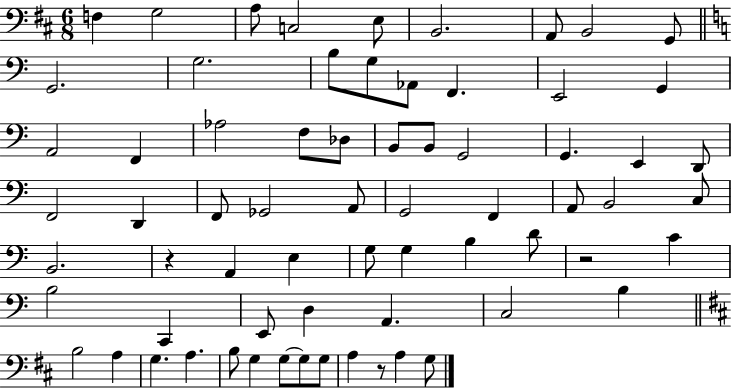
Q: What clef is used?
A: bass